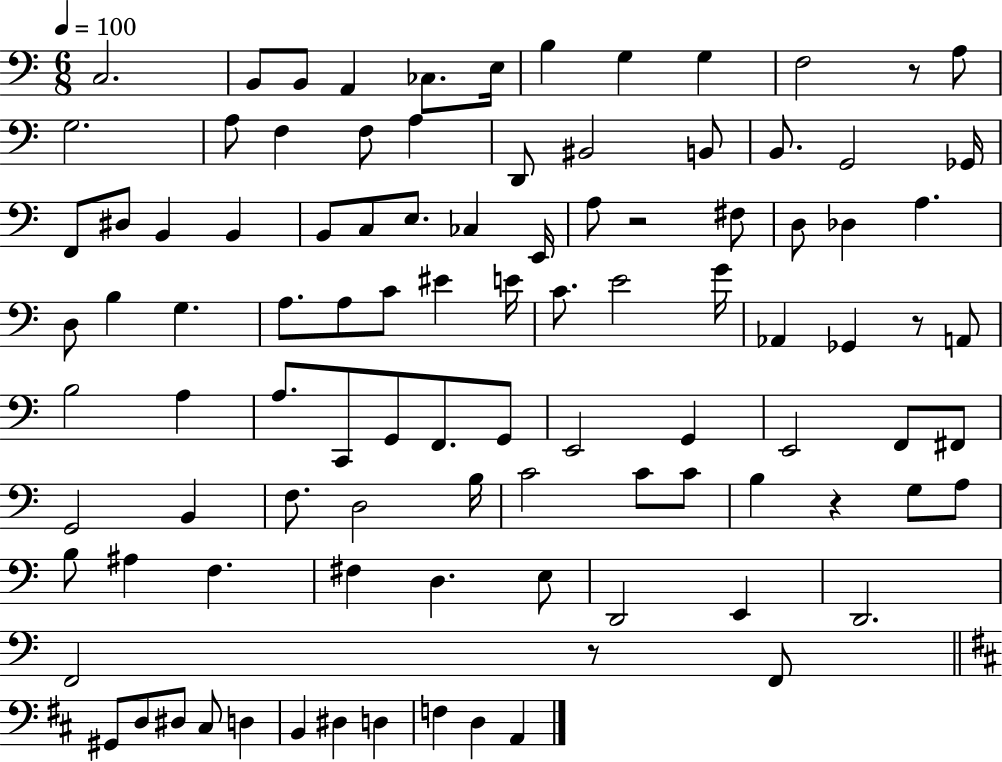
C3/h. B2/e B2/e A2/q Cb3/e. E3/s B3/q G3/q G3/q F3/h R/e A3/e G3/h. A3/e F3/q F3/e A3/q D2/e B#2/h B2/e B2/e. G2/h Gb2/s F2/e D#3/e B2/q B2/q B2/e C3/e E3/e. Cb3/q E2/s A3/e R/h F#3/e D3/e Db3/q A3/q. D3/e B3/q G3/q. A3/e. A3/e C4/e E#4/q E4/s C4/e. E4/h G4/s Ab2/q Gb2/q R/e A2/e B3/h A3/q A3/e. C2/e G2/e F2/e. G2/e E2/h G2/q E2/h F2/e F#2/e G2/h B2/q F3/e. D3/h B3/s C4/h C4/e C4/e B3/q R/q G3/e A3/e B3/e A#3/q F3/q. F#3/q D3/q. E3/e D2/h E2/q D2/h. F2/h R/e F2/e G#2/e D3/e D#3/e C#3/e D3/q B2/q D#3/q D3/q F3/q D3/q A2/q